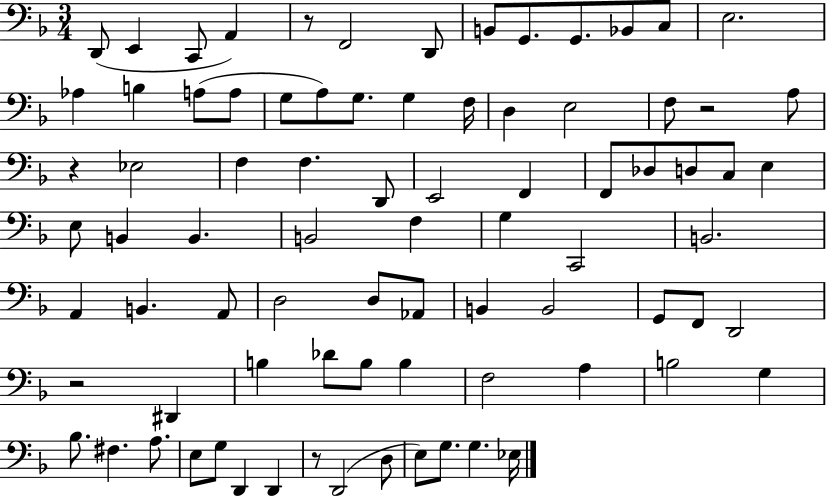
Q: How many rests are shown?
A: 5